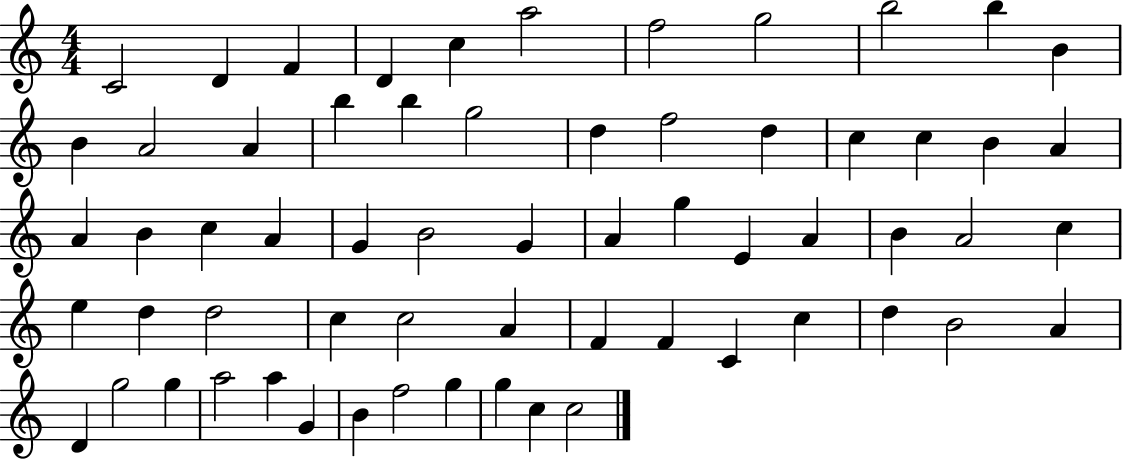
X:1
T:
M:4/4
L:1/8
K:C
C4 D2 F2 | D2 c2 a4 | f4 g4 | b4 b2 B2 |
B2 A4 A2 | b2 b2 g4 | d2 f4 d2 | c2 c2 B2 A2 |
A2 B2 c2 A2 | G2 B4 G2 | A2 g2 E2 A2 | B2 A4 c2 |
e2 d2 d4 | c2 c4 A2 | F2 F2 C2 c2 | d2 B4 A2 |
D2 g4 g2 | a4 a2 G2 | B2 f4 g2 | g2 c2 c4 |]